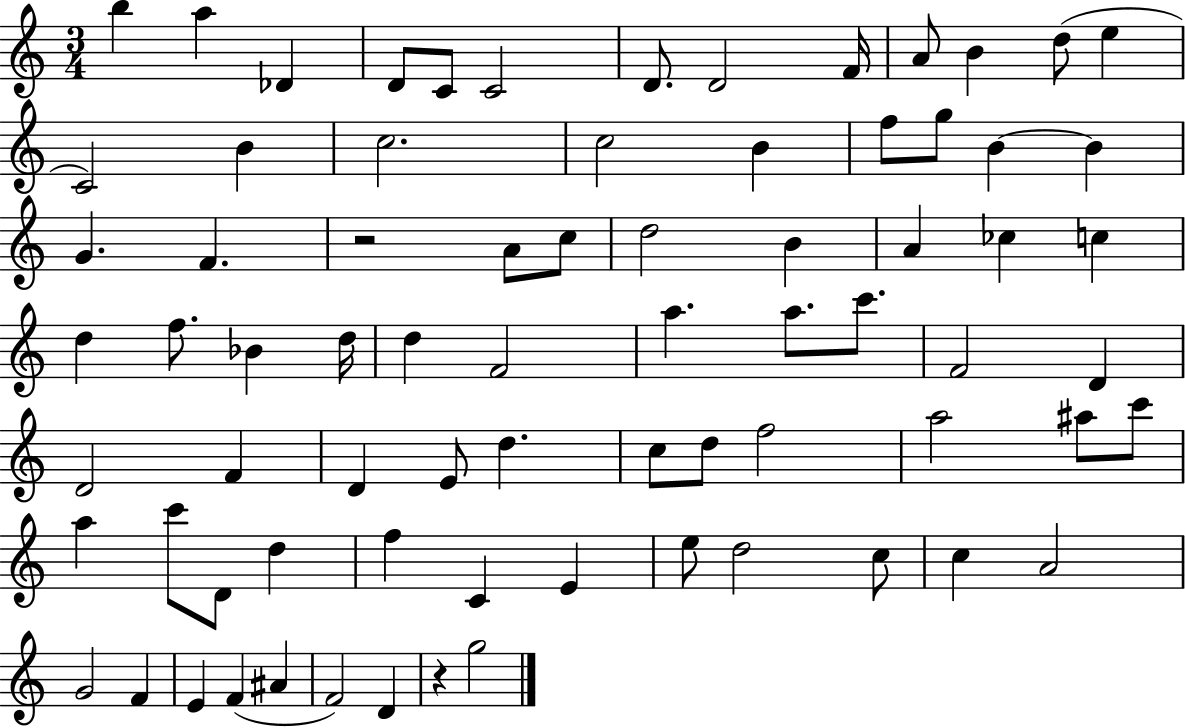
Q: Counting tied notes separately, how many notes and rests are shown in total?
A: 75